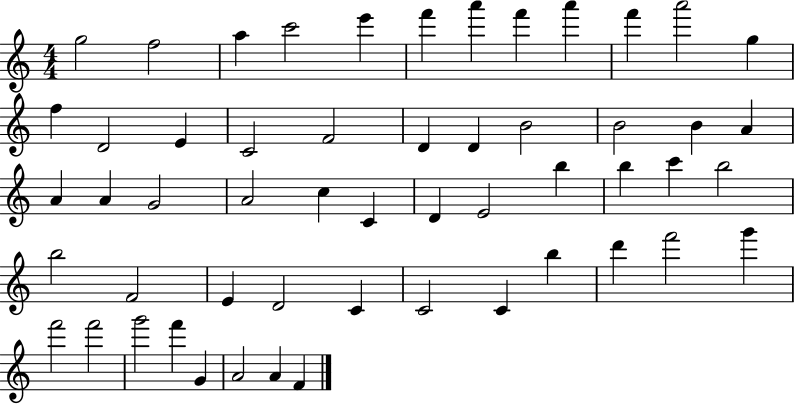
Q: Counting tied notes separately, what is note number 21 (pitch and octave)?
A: B4